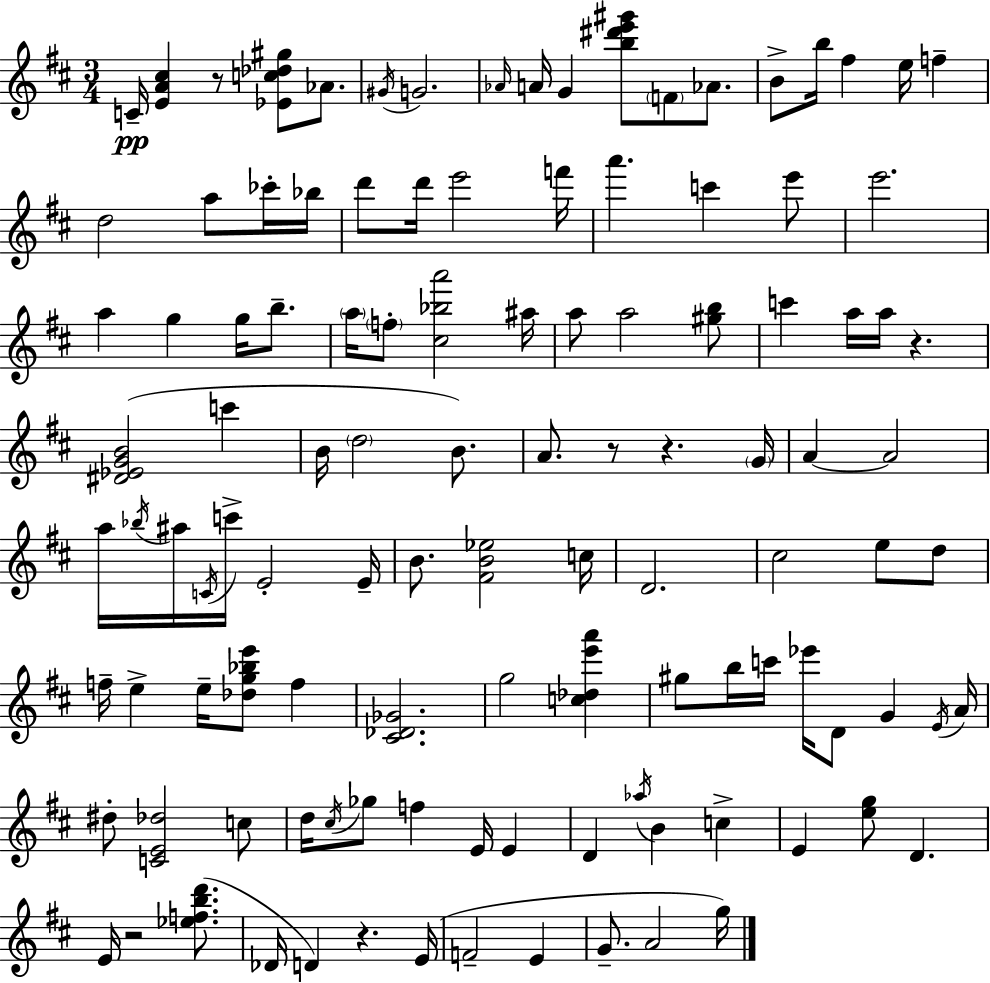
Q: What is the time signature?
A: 3/4